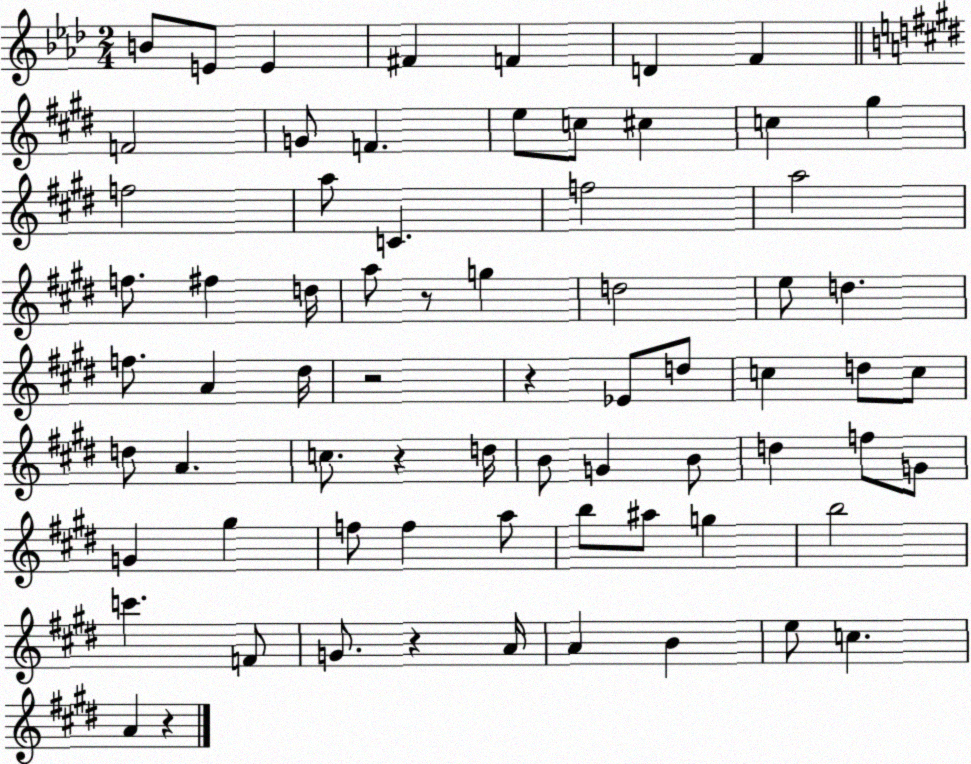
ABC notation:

X:1
T:
M:2/4
L:1/8
K:Ab
=B =E =E2 | ^F2 =F2 | =D2 F2 ||
K:E
=F4 | =G =F3 | e =c ^c2 | =c2 g2 |
=f4 | a =C3 | =f4 | a4 |
=f3/2 ^f2 =d/2 | a z =g2 | =d4 | e =d3 |
=f3/2 A2 d/2 | z4 | z2 _E =d | =c2 =d =c |
=d A3 | =c3/2 z2 =d/2 | B =G2 B | =d2 =f =G |
=G2 ^g2 | =f =f2 a | b ^a =g2 | b4 |
=c'3 =F | =G3/2 z2 A/2 | A2 B2 | e =c3 |
A2 z2 |]